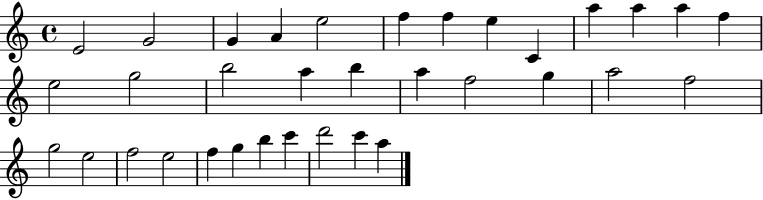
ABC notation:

X:1
T:
M:C
L:1/8
K:C
E4 G4 | G2 A2 e4 | f2 f2 e2 C2 | a2 a2 a2 f2 |
e4 g4 | b4 a2 b2 | a2 f4 g2 | a4 f4 |
g4 e4 | f4 e4 | f2 g2 b2 c'2 | d'4 c'2 a2 |]